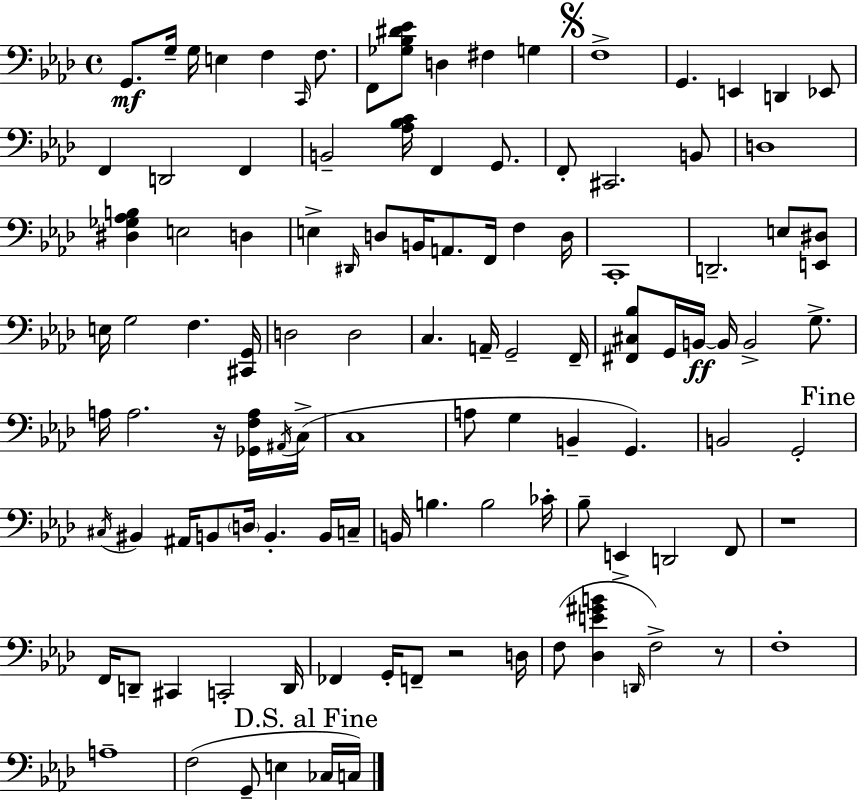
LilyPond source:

{
  \clef bass
  \time 4/4
  \defaultTimeSignature
  \key f \minor
  g,8.\mf g16-- g16 e4 f4 \grace { c,16 } f8. | f,8 <ges bes dis' ees'>8 d4 fis4 g4 | \mark \markup { \musicglyph "scripts.segno" } f1-> | g,4. e,4 d,4 ees,8 | \break f,4 d,2 f,4 | b,2-- <aes bes c'>16 f,4 g,8. | f,8-. cis,2. b,8 | d1 | \break <dis ges aes b>4 e2 d4 | e4-> \grace { dis,16 } d8 b,16 a,8. f,16 f4 d16 | c,1-. | d,2.-- e8 <e, dis>8 | \break e16 g2 f4. <cis, g,>16 | d2 d2 | c4. a,16-- g,2-- f,16-- | <fis, cis bes>8 g,16 b,16~\ff b,16 b,2-> g8.-> | \break a16 a2. r16 <ges, f a>16 \acciaccatura { ais,16 } c16->( | c1 | a8 g4 b,4-- g,4.) | b,2 g,2-. | \break \once \override Score.RehearsalMark.break-visibility = #begin-of-line-invisible \once \override Score.RehearsalMark.self-alignment-X = #RIGHT \mark "Fine" \acciaccatura { cis16 } bis,4 ais,16 b,8 \parenthesize d16 b,4.-. b,16 c16-- | b,16 b4. b2 ces'16-. | bes8-- e,4-> d,2 f,8 | r1 | \break f,16 d,8-- cis,4 c,2-. d,16 | fes,4 g,16-. f,8-- r2 d16 | f8( <des e' gis' b'>4 \grace { d,16 } f2->) r8 | f1-. | \break a1-- | f2( g,8-- e4 ces16 c16) | \once \override Score.RehearsalMark.break-visibility = #begin-of-line-invisible \once \override Score.RehearsalMark.self-alignment-X = #RIGHT \mark "D.S. al Fine" \bar "|."
}